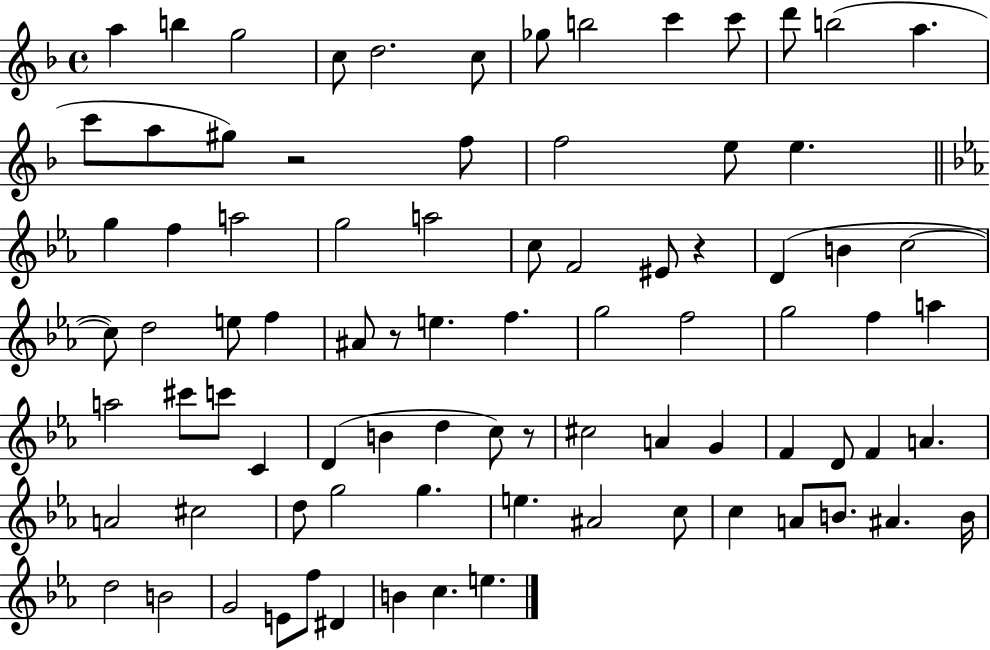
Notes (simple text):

A5/q B5/q G5/h C5/e D5/h. C5/e Gb5/e B5/h C6/q C6/e D6/e B5/h A5/q. C6/e A5/e G#5/e R/h F5/e F5/h E5/e E5/q. G5/q F5/q A5/h G5/h A5/h C5/e F4/h E#4/e R/q D4/q B4/q C5/h C5/e D5/h E5/e F5/q A#4/e R/e E5/q. F5/q. G5/h F5/h G5/h F5/q A5/q A5/h C#6/e C6/e C4/q D4/q B4/q D5/q C5/e R/e C#5/h A4/q G4/q F4/q D4/e F4/q A4/q. A4/h C#5/h D5/e G5/h G5/q. E5/q. A#4/h C5/e C5/q A4/e B4/e. A#4/q. B4/s D5/h B4/h G4/h E4/e F5/e D#4/q B4/q C5/q. E5/q.